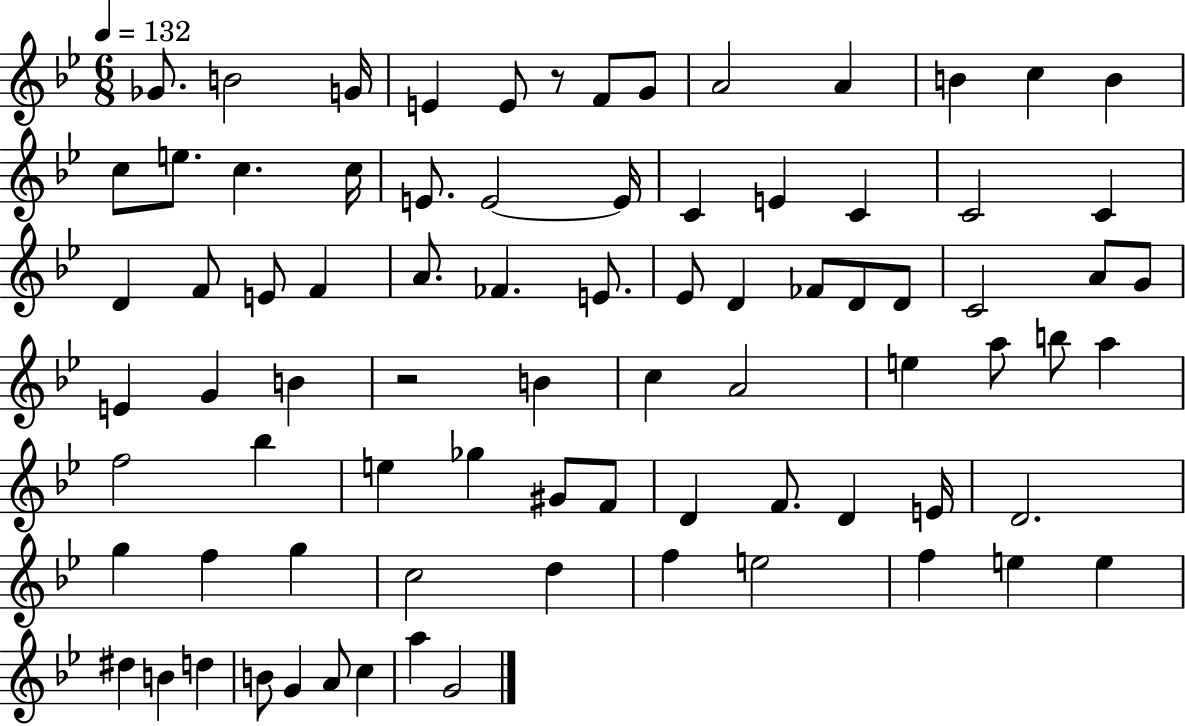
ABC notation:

X:1
T:
M:6/8
L:1/8
Q:1/4=132
K:Bb
_G3/2 =B4 =G/2 | =E2 =E z F G | A4 A2 | =B2 c2 =B2 |
c =e3/2 c3 c/2 | =E3/2 =E4- =E/2 | C2 =E2 C2 | C4 C2 |
D2 F =E F2 | A3/2 _F3 =E3/2 | E D2 _F D D | C4 A G |
=E2 G2 =B2 | z4 =B2 | c2 A4 | =e2 a =b a2 |
f4 b2 | =e2 _g2 ^G F | D2 F3/2 D2 =E/2 | D6 |
g2 f2 g2 | c4 d2 | f2 =e4 | f2 =e2 =e2 |
^d2 =B2 =d2 | =B G2 A c2 | a2 G4 |]